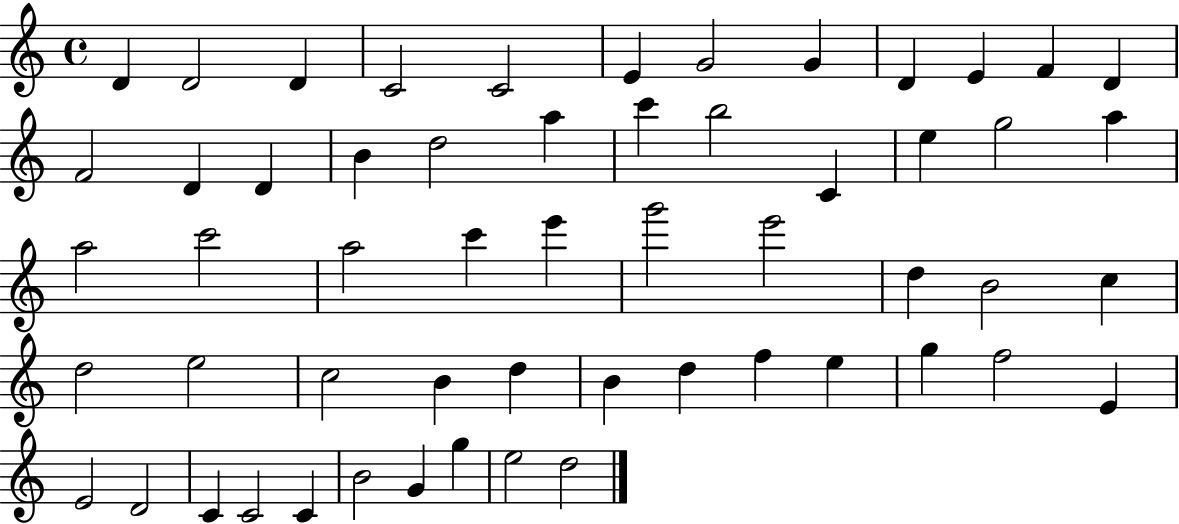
D4/q D4/h D4/q C4/h C4/h E4/q G4/h G4/q D4/q E4/q F4/q D4/q F4/h D4/q D4/q B4/q D5/h A5/q C6/q B5/h C4/q E5/q G5/h A5/q A5/h C6/h A5/h C6/q E6/q G6/h E6/h D5/q B4/h C5/q D5/h E5/h C5/h B4/q D5/q B4/q D5/q F5/q E5/q G5/q F5/h E4/q E4/h D4/h C4/q C4/h C4/q B4/h G4/q G5/q E5/h D5/h